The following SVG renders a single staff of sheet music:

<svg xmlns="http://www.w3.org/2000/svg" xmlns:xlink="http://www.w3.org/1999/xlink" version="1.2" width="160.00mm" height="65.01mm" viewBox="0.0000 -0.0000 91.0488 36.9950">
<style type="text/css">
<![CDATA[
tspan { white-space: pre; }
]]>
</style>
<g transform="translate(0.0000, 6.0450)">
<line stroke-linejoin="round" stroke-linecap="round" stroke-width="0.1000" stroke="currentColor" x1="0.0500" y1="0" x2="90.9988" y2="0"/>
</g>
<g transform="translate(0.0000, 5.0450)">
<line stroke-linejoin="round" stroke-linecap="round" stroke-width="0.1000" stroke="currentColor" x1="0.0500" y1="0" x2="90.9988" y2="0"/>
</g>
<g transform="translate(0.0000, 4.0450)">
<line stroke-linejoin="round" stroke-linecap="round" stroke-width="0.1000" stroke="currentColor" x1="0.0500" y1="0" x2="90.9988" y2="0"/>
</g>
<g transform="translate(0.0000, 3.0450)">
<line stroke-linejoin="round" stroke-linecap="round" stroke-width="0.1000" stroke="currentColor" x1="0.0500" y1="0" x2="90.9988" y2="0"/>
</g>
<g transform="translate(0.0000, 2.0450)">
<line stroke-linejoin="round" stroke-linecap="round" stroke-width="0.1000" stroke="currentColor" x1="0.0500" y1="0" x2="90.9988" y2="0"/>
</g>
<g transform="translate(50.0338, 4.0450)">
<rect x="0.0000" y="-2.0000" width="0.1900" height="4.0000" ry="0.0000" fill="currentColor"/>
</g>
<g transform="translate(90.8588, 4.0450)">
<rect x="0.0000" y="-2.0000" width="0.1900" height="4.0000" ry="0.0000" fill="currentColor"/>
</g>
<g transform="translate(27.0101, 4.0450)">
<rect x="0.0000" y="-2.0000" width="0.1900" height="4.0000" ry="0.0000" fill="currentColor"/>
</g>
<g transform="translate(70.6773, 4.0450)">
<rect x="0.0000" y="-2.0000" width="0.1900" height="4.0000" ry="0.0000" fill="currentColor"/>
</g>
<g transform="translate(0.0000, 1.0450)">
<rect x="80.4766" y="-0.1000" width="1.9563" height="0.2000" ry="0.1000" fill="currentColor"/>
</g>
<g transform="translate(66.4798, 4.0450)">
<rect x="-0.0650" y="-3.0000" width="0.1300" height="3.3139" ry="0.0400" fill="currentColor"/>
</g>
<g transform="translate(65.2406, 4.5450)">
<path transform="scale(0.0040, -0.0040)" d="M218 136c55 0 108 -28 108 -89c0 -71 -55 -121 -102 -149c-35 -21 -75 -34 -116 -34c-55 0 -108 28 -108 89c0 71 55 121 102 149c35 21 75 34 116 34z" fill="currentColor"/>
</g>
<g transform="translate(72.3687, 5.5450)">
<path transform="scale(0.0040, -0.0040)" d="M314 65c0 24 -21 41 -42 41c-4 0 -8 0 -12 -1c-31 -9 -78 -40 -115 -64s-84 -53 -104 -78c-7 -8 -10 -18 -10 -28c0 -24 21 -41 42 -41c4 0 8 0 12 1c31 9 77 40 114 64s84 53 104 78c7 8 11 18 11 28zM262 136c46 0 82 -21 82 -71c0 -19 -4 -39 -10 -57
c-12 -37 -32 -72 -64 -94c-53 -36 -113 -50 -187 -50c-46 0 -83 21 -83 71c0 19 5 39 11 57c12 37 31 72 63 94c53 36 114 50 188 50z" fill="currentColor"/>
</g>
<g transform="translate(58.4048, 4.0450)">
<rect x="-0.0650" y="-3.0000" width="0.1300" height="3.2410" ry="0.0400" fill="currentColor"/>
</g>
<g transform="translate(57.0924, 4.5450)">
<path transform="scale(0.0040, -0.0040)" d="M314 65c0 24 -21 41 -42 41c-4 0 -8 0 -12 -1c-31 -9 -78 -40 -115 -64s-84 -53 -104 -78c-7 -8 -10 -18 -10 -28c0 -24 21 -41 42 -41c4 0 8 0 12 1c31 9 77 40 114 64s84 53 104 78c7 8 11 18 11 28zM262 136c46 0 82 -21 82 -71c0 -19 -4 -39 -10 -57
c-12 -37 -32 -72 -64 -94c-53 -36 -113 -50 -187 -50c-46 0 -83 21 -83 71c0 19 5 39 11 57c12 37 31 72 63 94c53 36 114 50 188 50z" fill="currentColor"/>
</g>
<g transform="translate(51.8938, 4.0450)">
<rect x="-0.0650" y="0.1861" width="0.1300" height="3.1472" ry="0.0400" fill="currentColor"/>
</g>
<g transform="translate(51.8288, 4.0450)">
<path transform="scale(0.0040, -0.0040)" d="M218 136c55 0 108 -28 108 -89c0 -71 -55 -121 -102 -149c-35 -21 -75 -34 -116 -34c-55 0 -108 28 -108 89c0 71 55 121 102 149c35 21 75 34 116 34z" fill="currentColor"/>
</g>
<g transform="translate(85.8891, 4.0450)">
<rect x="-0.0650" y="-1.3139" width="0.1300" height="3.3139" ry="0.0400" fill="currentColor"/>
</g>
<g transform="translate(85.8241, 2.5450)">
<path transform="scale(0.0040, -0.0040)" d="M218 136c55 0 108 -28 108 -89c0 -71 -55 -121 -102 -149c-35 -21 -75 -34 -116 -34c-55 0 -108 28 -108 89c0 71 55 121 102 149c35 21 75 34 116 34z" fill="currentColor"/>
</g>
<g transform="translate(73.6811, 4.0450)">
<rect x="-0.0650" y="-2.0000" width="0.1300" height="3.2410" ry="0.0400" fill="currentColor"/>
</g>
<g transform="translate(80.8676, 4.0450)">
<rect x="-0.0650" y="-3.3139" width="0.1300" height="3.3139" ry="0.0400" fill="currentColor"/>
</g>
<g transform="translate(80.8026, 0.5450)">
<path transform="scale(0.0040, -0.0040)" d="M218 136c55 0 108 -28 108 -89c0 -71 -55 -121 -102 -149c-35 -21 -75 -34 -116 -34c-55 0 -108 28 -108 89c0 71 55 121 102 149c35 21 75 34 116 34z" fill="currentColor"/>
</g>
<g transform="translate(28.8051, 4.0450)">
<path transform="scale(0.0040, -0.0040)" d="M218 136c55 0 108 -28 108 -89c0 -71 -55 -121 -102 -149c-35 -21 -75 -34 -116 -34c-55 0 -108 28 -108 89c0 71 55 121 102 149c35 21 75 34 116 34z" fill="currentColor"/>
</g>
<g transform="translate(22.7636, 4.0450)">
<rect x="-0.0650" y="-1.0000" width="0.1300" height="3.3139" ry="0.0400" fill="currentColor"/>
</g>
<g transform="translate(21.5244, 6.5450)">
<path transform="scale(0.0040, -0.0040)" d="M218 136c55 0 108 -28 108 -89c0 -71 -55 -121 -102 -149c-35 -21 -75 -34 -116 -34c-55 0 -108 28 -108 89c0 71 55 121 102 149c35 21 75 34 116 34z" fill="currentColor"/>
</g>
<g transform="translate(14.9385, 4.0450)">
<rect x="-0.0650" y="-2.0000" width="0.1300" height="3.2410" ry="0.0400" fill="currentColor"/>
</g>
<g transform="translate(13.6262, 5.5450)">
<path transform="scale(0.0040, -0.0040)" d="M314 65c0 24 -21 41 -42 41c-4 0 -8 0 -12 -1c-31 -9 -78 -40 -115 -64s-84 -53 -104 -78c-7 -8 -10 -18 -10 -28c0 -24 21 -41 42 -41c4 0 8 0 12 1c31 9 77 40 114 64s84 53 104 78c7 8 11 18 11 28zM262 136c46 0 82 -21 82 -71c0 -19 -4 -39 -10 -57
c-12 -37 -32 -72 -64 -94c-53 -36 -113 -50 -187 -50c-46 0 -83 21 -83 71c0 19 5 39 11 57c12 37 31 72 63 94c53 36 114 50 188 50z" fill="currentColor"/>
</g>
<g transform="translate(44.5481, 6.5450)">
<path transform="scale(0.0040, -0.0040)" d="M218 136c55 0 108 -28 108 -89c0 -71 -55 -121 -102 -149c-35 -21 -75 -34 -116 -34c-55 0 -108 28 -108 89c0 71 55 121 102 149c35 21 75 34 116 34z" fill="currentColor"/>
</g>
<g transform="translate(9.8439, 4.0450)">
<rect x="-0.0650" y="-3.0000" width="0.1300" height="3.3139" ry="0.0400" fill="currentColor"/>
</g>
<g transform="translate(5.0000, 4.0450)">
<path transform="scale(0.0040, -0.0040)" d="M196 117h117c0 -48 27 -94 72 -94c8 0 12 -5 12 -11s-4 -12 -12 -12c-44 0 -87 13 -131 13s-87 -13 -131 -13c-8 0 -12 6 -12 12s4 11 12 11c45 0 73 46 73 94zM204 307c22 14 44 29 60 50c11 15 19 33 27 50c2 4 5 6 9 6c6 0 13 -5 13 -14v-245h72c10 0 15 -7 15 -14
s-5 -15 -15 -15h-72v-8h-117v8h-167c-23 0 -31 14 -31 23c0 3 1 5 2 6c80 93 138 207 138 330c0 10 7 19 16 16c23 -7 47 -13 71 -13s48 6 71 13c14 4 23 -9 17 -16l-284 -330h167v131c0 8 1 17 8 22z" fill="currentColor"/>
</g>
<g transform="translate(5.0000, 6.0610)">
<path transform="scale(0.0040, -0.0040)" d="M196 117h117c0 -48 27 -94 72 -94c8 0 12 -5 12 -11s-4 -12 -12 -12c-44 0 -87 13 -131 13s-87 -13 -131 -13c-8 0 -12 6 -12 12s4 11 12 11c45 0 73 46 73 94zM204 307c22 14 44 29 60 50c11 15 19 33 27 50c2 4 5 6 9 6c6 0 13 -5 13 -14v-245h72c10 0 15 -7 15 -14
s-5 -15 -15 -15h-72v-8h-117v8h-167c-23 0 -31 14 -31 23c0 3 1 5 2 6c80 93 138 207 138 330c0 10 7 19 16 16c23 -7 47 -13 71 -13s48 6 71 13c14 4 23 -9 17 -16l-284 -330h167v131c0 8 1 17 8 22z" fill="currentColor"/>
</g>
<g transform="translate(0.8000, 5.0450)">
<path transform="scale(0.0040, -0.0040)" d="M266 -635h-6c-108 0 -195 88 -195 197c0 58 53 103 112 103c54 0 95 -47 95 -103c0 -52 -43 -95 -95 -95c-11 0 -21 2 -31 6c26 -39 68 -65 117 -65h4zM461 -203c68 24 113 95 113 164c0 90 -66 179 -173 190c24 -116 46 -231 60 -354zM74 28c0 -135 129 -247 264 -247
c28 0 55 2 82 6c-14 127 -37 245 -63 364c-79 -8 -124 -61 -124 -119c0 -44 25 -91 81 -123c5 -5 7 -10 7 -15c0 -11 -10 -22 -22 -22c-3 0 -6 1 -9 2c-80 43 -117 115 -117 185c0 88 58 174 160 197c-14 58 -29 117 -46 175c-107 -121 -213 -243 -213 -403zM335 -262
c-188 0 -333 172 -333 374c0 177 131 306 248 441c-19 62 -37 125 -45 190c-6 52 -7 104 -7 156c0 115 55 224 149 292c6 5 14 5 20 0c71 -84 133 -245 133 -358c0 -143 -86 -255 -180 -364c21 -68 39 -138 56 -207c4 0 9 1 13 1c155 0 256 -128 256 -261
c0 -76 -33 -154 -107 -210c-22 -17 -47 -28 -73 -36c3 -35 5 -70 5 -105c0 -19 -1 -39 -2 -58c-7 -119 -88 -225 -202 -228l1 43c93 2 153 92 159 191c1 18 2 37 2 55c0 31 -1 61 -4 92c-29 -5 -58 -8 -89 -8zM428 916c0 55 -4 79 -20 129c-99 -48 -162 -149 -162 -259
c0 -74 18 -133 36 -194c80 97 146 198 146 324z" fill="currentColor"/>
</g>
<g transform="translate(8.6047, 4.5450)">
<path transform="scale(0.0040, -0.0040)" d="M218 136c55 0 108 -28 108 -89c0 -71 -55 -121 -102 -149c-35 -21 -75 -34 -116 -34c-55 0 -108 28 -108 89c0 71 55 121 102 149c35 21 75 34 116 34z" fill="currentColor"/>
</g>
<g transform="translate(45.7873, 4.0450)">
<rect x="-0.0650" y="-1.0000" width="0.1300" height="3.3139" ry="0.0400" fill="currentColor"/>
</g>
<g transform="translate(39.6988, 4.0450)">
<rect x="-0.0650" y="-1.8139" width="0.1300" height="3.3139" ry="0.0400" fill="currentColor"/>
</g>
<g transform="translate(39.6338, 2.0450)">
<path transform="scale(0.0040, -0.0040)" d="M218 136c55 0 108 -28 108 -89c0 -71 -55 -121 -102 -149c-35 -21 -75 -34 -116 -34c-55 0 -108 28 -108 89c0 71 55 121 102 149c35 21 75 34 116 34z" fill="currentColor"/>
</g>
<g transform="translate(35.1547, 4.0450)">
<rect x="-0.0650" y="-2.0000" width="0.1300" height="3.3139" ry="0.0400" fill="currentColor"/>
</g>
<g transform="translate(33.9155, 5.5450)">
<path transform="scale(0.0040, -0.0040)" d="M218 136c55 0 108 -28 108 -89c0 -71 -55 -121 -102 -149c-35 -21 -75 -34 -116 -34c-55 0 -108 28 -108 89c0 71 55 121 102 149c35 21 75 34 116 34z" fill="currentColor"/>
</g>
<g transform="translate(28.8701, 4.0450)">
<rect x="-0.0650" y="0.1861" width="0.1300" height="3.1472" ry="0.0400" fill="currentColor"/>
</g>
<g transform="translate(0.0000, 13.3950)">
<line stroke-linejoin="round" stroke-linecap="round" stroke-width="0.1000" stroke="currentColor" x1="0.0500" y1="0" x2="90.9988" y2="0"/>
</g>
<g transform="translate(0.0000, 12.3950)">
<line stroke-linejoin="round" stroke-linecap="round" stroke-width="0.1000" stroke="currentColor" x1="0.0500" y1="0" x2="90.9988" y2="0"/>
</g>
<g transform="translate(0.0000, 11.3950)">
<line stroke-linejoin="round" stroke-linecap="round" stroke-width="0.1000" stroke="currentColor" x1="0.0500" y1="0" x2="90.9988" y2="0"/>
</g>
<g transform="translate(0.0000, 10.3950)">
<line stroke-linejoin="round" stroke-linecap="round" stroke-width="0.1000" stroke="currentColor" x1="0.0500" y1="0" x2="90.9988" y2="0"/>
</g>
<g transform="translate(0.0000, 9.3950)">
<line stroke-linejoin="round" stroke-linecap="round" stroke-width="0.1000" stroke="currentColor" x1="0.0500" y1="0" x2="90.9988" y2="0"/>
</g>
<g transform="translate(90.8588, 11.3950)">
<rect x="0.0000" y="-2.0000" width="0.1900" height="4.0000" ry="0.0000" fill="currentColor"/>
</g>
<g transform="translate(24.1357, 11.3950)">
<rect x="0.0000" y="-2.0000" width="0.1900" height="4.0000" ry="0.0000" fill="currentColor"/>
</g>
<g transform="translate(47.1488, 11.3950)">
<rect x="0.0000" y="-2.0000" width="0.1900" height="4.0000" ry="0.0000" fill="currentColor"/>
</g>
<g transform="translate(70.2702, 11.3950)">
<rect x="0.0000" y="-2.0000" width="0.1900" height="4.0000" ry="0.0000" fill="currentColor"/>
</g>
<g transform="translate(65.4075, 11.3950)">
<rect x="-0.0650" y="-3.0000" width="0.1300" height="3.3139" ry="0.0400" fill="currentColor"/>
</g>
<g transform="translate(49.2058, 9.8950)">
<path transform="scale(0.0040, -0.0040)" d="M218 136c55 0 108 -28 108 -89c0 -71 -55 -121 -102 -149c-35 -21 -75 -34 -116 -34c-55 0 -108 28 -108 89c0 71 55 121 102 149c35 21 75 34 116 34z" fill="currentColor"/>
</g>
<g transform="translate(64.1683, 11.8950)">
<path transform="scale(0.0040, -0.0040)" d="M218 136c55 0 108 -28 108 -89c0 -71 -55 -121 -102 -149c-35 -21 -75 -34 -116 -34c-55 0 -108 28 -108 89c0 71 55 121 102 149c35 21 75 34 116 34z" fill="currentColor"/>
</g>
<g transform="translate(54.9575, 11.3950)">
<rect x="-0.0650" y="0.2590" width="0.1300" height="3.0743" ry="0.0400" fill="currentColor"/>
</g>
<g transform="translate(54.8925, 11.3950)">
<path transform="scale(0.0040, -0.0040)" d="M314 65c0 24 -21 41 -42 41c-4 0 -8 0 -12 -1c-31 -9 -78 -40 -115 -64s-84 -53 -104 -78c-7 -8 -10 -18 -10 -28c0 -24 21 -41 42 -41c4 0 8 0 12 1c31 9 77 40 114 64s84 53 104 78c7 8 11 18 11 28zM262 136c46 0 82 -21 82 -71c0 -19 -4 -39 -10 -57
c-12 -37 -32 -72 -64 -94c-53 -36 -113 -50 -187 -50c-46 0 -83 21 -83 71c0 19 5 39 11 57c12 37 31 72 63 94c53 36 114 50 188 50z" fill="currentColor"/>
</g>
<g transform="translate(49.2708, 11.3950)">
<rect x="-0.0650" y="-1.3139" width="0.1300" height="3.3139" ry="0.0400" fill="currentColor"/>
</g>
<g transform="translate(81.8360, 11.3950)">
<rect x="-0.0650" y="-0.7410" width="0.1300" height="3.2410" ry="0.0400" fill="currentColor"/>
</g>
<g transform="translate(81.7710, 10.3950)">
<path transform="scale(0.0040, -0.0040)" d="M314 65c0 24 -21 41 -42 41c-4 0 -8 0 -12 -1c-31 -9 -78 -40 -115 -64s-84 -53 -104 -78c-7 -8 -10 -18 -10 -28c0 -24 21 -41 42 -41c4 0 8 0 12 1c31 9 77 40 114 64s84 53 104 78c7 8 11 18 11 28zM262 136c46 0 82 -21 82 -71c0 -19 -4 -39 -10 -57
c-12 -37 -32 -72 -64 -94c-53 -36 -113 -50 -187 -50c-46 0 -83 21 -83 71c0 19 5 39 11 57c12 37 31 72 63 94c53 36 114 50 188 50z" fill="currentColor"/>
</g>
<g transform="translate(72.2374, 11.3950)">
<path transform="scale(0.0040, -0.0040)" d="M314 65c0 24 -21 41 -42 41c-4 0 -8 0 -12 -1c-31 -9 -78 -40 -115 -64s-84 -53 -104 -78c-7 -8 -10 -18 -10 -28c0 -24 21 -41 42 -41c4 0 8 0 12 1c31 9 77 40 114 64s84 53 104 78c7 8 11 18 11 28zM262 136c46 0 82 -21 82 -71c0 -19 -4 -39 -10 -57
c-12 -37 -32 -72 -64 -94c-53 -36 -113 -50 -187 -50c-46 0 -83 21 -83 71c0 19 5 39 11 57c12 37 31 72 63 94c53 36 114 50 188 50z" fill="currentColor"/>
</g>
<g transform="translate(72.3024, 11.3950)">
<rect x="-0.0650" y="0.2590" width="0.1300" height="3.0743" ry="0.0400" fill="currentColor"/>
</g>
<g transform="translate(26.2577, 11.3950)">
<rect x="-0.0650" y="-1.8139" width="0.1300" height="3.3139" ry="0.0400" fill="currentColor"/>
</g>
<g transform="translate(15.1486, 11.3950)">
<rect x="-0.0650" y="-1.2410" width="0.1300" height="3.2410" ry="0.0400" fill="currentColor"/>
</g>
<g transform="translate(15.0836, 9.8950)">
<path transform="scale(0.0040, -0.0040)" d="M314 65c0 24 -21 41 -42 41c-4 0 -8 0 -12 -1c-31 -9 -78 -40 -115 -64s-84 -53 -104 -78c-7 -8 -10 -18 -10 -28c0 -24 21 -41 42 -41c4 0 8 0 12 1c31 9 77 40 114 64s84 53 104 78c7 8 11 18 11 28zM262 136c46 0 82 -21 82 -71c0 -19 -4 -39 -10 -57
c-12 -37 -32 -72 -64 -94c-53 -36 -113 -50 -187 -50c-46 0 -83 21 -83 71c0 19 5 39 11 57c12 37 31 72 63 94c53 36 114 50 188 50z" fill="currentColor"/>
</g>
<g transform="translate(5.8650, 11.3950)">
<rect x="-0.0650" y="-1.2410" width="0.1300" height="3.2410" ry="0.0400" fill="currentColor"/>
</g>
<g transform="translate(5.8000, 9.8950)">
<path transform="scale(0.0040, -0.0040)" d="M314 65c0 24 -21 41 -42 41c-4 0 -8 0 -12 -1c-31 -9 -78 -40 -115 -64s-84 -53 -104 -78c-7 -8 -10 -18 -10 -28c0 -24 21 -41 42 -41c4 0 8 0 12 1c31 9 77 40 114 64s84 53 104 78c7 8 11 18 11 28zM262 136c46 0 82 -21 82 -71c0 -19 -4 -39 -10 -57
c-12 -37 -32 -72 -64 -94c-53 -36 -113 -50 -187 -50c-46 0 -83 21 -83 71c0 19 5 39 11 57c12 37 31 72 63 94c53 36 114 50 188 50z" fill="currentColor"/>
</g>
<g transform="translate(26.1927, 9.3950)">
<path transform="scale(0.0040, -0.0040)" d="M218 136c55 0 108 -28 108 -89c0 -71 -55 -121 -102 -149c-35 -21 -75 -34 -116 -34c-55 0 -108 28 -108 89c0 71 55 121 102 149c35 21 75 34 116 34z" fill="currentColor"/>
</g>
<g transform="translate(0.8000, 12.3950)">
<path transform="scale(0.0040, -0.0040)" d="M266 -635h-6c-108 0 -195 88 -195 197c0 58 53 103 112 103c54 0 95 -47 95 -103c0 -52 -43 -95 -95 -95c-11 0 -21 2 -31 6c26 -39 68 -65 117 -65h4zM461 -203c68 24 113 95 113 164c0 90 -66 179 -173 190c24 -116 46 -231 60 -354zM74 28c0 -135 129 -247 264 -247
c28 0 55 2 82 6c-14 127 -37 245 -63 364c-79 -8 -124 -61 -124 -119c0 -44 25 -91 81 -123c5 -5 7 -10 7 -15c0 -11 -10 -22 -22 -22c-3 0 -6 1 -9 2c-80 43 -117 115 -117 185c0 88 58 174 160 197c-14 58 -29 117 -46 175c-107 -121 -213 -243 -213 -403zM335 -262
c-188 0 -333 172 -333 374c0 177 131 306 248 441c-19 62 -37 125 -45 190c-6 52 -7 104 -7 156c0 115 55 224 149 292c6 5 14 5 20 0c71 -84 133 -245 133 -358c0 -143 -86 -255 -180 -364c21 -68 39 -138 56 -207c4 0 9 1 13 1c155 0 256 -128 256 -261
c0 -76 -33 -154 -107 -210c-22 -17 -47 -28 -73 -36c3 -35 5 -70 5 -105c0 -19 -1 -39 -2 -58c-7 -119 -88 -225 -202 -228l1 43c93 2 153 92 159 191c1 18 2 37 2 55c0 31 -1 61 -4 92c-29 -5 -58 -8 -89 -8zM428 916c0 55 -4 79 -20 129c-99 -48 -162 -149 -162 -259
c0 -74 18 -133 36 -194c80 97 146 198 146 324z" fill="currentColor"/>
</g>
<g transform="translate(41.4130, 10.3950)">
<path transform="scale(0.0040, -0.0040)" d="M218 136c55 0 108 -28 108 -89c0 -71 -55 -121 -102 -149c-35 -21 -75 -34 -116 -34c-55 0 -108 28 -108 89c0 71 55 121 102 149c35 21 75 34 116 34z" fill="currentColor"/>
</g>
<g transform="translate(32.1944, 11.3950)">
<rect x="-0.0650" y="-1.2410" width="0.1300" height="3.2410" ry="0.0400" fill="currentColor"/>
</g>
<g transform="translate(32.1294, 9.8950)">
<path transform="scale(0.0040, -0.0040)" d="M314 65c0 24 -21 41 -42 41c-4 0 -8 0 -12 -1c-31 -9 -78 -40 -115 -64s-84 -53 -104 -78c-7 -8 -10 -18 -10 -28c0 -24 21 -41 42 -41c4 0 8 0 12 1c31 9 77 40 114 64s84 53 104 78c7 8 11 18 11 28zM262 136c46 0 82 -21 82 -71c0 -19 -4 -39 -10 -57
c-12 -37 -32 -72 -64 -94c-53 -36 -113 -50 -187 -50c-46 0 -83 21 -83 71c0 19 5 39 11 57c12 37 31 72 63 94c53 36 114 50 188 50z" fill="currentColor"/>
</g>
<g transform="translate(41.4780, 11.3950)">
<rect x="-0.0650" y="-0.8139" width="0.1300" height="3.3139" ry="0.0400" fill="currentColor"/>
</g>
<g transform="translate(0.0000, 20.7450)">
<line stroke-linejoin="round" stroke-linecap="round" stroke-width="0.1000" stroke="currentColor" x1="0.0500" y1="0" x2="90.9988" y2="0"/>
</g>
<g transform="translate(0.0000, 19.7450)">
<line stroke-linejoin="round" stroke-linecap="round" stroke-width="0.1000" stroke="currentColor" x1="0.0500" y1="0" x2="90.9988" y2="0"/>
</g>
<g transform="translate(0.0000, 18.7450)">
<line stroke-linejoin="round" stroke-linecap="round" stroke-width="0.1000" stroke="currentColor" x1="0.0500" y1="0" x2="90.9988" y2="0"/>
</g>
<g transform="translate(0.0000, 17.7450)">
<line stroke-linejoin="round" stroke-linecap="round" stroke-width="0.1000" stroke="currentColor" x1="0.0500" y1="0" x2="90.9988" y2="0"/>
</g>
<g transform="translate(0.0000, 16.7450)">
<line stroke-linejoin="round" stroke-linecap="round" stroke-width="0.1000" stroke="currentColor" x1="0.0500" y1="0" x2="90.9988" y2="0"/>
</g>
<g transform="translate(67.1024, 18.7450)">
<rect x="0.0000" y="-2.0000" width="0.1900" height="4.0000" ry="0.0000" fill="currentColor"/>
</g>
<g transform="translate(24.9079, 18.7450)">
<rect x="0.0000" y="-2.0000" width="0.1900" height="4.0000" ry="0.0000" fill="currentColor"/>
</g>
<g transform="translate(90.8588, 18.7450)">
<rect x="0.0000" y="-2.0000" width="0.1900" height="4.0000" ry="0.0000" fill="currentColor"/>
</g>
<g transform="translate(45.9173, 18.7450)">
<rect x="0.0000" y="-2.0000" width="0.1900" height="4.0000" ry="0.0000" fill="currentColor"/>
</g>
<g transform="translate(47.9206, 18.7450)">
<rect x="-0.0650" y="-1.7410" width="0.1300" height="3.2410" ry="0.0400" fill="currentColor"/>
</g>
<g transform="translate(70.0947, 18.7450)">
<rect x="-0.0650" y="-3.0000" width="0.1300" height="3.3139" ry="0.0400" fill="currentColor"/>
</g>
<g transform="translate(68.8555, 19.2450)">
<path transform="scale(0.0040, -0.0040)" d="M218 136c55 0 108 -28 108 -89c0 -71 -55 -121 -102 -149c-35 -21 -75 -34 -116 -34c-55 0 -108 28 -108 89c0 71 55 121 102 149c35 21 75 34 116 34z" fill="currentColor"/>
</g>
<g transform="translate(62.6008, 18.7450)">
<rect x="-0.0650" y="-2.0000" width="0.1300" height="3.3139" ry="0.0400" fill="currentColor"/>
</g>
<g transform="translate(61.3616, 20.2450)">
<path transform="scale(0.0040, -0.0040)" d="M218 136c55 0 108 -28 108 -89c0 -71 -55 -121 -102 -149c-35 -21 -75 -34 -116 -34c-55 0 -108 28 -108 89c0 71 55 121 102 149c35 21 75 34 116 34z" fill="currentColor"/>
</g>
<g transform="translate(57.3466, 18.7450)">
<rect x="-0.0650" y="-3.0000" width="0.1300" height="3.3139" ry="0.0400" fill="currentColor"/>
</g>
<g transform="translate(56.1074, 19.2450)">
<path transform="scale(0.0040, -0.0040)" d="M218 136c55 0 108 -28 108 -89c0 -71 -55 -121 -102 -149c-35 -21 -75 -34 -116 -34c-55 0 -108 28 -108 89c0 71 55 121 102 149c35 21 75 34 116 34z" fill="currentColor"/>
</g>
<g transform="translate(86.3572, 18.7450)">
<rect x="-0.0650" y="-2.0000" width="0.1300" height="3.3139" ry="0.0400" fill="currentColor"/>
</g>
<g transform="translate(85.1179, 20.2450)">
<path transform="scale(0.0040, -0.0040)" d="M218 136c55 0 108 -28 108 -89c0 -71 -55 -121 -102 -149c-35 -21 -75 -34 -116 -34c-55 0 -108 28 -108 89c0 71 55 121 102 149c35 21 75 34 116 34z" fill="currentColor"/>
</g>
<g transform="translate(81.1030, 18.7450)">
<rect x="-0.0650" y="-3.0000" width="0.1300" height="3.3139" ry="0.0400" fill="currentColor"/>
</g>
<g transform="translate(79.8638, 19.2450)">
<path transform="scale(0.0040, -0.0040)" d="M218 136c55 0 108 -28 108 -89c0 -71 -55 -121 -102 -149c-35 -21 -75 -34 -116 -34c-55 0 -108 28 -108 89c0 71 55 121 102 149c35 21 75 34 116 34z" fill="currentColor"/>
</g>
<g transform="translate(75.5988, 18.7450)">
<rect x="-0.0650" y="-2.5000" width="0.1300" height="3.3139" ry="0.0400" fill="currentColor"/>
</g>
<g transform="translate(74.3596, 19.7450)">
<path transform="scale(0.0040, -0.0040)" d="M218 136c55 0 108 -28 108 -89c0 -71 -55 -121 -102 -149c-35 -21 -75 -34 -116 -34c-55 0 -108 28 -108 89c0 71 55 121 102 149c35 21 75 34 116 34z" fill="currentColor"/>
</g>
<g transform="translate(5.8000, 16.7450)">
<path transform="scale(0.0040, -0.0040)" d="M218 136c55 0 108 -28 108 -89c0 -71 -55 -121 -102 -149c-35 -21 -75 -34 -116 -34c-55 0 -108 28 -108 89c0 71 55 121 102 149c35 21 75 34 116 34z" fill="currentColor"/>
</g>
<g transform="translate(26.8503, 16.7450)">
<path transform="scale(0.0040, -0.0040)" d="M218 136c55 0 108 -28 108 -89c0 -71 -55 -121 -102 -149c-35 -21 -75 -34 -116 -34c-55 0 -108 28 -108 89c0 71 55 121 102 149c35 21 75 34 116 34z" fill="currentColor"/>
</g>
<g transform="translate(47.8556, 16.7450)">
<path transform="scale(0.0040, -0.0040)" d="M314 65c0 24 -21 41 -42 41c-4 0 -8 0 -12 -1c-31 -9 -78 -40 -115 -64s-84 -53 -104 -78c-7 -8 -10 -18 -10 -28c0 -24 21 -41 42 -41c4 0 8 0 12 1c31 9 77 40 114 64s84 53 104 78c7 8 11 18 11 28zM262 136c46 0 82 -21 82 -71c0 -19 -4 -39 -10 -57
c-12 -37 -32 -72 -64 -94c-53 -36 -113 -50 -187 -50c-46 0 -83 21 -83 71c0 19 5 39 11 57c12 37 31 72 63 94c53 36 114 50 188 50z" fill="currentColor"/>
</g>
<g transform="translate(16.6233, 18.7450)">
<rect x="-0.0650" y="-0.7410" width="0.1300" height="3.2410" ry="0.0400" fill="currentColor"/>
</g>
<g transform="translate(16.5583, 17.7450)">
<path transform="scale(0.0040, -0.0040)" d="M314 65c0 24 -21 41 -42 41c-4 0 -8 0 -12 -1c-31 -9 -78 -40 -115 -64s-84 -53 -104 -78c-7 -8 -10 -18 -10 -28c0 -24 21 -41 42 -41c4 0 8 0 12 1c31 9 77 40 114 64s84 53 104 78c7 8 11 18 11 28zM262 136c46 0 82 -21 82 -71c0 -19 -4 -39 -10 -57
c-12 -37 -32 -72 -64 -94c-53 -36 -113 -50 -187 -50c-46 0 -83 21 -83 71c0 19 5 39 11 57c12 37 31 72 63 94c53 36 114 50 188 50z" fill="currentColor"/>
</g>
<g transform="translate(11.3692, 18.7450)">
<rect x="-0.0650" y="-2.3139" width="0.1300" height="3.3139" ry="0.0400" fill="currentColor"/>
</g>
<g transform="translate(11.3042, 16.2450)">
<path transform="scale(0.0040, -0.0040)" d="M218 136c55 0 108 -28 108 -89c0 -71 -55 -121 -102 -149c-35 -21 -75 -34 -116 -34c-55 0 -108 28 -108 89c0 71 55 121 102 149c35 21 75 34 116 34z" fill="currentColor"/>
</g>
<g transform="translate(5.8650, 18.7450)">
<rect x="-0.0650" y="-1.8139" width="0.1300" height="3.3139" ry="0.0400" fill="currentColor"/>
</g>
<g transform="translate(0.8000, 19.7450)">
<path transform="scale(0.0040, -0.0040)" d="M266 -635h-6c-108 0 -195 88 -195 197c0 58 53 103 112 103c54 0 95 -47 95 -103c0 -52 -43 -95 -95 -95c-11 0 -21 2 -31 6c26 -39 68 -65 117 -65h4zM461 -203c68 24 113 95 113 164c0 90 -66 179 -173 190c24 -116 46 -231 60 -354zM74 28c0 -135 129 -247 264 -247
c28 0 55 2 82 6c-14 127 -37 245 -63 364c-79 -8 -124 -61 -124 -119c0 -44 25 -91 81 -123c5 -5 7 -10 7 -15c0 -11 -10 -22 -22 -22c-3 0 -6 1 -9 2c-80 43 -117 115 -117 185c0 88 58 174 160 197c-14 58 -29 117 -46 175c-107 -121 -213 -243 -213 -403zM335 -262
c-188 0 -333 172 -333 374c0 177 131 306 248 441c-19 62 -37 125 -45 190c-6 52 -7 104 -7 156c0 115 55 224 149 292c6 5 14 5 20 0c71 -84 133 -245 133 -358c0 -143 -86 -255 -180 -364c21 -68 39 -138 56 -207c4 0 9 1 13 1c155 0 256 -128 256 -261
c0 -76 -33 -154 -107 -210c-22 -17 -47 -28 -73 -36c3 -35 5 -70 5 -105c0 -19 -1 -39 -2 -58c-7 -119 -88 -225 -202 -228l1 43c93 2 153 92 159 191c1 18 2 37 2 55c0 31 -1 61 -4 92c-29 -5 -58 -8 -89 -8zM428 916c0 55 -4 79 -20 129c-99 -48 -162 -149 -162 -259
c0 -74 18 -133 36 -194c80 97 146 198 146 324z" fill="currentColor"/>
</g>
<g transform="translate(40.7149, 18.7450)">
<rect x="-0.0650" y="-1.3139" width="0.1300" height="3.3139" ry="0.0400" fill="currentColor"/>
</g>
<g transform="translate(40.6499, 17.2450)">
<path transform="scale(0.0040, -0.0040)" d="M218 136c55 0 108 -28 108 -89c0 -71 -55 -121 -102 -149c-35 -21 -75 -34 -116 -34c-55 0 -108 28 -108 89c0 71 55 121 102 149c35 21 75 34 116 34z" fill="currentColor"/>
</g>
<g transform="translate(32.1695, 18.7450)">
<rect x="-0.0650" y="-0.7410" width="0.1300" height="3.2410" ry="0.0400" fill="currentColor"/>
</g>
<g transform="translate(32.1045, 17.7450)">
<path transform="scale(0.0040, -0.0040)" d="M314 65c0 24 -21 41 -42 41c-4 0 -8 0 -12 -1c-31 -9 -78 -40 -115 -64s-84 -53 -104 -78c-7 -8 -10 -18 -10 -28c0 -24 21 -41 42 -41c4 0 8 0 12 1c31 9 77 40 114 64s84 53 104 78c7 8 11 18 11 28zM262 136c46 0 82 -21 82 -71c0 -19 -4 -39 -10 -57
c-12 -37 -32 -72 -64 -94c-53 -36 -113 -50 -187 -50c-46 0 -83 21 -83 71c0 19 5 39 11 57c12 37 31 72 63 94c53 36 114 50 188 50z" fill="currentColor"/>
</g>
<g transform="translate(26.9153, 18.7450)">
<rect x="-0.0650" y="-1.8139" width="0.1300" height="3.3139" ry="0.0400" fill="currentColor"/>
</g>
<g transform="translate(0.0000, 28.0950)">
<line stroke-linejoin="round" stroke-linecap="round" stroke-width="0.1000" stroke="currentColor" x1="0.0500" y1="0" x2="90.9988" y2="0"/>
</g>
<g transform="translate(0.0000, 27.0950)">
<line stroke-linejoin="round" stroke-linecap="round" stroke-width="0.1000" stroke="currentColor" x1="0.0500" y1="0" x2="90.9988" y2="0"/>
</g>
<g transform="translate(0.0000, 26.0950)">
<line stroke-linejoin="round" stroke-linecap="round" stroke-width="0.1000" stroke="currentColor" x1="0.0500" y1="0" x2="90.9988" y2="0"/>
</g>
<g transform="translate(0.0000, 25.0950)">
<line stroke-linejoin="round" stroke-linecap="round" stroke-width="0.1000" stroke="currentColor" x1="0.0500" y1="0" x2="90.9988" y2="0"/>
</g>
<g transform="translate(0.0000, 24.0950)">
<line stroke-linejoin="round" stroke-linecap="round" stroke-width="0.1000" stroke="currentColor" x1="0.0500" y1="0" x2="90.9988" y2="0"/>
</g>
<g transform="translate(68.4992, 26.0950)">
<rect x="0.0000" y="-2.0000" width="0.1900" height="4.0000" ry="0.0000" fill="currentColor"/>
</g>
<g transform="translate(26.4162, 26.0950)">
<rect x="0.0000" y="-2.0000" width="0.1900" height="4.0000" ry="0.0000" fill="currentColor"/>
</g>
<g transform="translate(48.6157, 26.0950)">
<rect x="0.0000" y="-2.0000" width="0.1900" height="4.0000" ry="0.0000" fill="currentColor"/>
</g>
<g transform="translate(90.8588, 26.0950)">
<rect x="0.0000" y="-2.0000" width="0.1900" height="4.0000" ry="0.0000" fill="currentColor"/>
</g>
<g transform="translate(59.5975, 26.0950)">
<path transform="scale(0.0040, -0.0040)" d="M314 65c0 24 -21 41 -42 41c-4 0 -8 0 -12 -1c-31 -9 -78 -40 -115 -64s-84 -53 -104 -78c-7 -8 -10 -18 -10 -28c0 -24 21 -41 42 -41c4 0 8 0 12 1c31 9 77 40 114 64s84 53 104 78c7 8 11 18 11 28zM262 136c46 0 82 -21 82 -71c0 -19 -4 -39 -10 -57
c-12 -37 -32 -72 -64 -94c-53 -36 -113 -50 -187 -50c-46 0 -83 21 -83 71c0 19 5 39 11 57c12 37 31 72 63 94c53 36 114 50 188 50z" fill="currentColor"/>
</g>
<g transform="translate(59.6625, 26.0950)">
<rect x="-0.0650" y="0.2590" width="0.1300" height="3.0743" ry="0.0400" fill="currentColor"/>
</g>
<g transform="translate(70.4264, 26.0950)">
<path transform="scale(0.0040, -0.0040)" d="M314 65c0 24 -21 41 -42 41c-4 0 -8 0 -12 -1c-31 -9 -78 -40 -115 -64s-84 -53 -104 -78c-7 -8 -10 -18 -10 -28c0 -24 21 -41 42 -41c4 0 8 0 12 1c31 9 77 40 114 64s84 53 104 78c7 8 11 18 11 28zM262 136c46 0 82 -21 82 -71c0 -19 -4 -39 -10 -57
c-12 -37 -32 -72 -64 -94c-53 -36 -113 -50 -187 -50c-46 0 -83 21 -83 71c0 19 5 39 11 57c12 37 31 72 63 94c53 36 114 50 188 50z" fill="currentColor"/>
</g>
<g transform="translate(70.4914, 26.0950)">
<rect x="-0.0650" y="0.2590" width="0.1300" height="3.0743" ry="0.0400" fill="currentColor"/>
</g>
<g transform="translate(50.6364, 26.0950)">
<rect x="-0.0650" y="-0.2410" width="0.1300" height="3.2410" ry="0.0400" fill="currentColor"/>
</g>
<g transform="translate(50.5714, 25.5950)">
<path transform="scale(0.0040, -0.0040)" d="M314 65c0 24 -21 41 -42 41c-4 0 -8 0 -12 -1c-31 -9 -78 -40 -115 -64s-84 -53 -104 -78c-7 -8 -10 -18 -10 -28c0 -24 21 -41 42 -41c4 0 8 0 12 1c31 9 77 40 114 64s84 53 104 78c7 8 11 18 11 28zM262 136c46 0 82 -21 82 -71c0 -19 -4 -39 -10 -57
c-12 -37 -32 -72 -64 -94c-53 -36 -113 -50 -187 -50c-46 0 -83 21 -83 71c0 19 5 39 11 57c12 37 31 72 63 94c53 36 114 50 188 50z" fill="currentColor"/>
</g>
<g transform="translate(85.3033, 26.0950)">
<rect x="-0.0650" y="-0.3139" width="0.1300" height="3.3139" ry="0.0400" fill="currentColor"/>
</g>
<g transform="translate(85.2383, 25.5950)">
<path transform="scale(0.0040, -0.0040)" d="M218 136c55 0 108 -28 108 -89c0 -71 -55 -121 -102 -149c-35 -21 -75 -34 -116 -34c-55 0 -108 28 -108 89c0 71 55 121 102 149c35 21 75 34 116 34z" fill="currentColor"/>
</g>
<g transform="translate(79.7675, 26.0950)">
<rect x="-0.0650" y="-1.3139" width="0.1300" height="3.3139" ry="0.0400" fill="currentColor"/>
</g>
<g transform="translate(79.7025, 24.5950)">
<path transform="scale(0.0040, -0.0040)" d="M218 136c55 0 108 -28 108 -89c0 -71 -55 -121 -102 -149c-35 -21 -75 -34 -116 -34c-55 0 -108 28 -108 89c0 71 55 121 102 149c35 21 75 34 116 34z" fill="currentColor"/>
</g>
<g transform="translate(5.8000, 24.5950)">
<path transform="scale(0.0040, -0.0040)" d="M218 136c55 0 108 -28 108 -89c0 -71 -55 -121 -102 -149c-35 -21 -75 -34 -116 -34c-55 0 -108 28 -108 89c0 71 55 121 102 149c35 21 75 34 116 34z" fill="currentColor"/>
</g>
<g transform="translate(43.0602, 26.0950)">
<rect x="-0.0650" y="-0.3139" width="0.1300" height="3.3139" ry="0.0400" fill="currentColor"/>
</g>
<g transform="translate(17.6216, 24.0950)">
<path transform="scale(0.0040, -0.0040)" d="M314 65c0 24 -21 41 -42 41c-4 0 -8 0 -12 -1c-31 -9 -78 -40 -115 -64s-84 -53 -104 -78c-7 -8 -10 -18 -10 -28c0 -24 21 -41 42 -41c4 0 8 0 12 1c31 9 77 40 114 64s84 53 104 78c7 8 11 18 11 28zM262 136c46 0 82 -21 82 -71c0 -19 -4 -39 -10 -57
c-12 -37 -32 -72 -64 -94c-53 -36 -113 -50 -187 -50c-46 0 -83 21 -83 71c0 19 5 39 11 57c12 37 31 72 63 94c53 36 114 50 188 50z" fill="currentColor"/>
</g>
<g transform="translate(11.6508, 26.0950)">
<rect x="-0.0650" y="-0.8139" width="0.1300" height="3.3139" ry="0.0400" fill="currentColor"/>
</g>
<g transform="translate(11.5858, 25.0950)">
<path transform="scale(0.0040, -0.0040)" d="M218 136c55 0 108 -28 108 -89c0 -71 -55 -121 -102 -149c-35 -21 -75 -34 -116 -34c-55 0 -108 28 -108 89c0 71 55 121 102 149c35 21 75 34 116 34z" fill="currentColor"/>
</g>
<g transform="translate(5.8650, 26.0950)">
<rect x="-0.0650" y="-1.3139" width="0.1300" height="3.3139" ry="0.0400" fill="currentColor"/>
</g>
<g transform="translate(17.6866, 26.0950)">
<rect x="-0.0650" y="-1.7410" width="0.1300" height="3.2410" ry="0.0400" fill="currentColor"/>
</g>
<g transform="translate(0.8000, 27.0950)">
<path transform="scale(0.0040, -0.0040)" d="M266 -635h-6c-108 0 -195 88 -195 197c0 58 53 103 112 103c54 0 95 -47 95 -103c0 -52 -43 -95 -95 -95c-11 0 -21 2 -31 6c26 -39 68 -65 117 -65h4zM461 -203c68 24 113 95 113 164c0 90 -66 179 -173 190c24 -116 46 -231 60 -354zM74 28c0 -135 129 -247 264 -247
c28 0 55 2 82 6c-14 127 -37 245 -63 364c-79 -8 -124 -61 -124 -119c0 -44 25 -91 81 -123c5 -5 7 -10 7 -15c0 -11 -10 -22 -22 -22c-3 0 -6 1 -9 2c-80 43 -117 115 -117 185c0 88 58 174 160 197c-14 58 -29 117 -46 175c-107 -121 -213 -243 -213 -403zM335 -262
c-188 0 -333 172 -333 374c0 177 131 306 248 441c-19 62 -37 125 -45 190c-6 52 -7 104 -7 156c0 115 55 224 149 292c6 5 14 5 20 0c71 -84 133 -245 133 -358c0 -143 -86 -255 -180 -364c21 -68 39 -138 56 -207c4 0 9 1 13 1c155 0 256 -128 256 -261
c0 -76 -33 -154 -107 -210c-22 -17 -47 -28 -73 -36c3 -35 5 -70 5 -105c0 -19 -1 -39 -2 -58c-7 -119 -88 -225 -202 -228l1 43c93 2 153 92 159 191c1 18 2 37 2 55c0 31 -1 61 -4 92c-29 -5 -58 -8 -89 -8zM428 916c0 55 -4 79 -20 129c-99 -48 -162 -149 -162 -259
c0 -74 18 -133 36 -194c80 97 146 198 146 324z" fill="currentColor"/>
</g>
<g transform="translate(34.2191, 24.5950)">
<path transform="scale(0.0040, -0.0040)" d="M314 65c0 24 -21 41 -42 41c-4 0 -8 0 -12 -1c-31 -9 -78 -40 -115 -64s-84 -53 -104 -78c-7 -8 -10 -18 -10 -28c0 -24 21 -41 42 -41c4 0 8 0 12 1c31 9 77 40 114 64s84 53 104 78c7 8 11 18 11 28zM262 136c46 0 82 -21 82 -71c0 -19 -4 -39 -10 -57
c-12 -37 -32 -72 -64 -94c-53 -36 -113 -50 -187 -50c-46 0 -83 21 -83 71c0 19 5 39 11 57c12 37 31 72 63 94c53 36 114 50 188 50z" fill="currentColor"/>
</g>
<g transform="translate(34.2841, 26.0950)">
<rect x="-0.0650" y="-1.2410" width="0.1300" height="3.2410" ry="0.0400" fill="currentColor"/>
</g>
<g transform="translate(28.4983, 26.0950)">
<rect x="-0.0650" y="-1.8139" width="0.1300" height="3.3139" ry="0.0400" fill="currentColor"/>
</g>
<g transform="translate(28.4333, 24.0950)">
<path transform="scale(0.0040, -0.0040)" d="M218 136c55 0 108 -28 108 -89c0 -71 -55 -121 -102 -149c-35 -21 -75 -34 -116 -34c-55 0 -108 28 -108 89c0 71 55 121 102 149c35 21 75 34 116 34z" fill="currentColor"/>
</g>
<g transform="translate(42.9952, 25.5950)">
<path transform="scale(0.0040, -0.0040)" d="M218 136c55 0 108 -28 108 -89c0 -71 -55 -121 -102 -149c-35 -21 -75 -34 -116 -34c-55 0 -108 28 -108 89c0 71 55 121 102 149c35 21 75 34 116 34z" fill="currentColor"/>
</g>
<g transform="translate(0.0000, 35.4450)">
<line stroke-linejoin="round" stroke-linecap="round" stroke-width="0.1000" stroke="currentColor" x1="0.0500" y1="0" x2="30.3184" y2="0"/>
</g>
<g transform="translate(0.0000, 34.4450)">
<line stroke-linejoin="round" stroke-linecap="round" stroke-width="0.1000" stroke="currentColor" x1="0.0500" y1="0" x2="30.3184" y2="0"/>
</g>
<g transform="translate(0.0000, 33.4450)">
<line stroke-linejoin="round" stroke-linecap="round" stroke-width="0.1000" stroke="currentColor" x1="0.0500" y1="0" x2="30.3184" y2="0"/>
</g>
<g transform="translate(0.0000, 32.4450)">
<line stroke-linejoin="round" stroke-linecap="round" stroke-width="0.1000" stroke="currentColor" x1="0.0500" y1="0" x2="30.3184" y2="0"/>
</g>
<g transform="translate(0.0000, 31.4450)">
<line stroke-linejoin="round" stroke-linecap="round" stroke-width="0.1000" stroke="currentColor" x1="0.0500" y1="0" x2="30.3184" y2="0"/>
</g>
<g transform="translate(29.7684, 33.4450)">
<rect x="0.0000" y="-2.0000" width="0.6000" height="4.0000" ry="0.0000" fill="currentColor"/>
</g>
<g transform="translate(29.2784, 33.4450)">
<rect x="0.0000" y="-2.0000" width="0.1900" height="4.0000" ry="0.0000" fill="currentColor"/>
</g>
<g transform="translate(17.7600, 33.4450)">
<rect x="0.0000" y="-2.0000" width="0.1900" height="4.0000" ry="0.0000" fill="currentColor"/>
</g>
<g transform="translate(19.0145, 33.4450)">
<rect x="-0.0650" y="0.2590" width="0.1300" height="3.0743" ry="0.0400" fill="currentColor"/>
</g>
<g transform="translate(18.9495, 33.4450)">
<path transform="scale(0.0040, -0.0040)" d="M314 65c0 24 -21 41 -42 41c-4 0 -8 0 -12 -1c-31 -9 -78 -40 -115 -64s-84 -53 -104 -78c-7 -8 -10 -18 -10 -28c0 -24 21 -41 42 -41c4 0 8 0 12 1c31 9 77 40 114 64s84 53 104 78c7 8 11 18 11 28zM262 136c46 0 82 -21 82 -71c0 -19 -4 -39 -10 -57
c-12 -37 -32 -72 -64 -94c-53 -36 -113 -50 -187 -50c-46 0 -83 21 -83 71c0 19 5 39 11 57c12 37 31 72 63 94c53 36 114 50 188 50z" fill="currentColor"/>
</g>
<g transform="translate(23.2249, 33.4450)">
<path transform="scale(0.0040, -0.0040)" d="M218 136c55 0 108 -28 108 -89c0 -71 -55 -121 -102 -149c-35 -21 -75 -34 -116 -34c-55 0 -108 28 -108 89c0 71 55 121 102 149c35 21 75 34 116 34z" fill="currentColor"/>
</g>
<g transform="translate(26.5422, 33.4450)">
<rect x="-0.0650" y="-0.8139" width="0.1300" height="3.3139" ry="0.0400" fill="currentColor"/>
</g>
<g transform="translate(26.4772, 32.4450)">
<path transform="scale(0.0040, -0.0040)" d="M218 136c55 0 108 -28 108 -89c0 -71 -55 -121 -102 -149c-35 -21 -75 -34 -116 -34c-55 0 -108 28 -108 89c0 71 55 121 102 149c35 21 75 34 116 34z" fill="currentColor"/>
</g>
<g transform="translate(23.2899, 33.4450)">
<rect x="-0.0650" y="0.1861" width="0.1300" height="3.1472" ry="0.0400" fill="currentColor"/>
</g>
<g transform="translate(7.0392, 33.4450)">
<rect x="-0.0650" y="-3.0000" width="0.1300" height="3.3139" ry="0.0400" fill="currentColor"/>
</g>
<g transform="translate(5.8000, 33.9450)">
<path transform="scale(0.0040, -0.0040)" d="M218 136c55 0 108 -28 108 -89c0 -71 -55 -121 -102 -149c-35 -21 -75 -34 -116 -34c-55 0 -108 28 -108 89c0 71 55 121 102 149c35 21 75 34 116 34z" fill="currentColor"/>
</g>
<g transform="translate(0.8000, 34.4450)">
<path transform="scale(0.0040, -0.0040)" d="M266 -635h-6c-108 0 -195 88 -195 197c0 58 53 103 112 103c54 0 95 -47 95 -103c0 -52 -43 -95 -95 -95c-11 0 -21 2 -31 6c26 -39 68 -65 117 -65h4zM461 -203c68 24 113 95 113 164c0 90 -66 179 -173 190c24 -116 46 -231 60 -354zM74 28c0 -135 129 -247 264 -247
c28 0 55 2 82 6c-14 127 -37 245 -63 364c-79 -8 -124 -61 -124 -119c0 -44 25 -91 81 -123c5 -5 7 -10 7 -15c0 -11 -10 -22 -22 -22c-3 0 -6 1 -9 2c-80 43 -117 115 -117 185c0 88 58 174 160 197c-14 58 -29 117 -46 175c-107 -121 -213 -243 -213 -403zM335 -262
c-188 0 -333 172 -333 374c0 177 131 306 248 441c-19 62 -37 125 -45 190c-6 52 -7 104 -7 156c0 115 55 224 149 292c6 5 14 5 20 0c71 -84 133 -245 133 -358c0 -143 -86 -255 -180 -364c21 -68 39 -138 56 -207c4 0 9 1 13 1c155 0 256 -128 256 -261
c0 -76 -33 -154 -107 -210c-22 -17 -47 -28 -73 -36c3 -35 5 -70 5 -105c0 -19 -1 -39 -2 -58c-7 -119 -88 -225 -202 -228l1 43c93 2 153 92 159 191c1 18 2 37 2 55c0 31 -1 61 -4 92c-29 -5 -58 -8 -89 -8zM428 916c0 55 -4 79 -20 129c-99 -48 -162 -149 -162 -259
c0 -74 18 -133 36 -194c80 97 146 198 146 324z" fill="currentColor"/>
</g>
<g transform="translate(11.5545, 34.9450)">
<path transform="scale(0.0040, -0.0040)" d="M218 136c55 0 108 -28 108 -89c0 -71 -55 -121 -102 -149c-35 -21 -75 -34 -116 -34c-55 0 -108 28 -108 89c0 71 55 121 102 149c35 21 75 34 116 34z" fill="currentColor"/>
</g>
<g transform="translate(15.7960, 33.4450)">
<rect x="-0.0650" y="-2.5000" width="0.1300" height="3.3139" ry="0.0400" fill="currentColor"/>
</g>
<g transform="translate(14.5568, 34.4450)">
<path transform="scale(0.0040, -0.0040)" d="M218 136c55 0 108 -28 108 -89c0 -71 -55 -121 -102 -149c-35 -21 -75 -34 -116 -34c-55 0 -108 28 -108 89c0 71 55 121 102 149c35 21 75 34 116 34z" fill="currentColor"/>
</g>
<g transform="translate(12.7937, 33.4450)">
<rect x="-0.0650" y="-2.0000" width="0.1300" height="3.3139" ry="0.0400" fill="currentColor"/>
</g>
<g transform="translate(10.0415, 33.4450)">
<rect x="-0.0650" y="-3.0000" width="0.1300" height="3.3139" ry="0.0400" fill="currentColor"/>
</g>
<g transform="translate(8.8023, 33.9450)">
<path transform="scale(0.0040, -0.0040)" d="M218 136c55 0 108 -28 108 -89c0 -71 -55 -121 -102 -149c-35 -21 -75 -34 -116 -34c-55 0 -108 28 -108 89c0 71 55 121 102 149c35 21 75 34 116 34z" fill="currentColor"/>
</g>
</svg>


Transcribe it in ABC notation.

X:1
T:
M:4/4
L:1/8
K:C
A2 F4 D2 | B2 F2 f2 D2 | B2 A4 A2 | F4 b2 e2 |
e4 e4 | f2 e4 d2 | e2 B4 A2 | B4 d4 |
f2 g2 d4 | f2 d4 e2 | f4 A2 F2 | A2 G2 A2 F2 |
e2 d2 f4 | f2 e4 c2 | c4 B4 | B4 e2 c2 |
A2 A2 F2 G2 | B4 B2 d2 |]